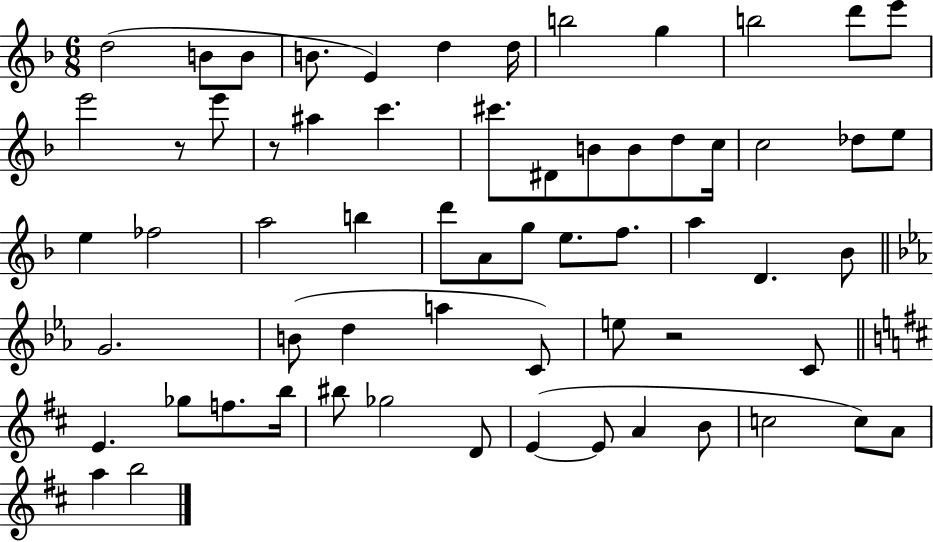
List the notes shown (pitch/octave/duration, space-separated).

D5/h B4/e B4/e B4/e. E4/q D5/q D5/s B5/h G5/q B5/h D6/e E6/e E6/h R/e E6/e R/e A#5/q C6/q. C#6/e. D#4/e B4/e B4/e D5/e C5/s C5/h Db5/e E5/e E5/q Fb5/h A5/h B5/q D6/e A4/e G5/e E5/e. F5/e. A5/q D4/q. Bb4/e G4/h. B4/e D5/q A5/q C4/e E5/e R/h C4/e E4/q. Gb5/e F5/e. B5/s B#5/e Gb5/h D4/e E4/q E4/e A4/q B4/e C5/h C5/e A4/e A5/q B5/h